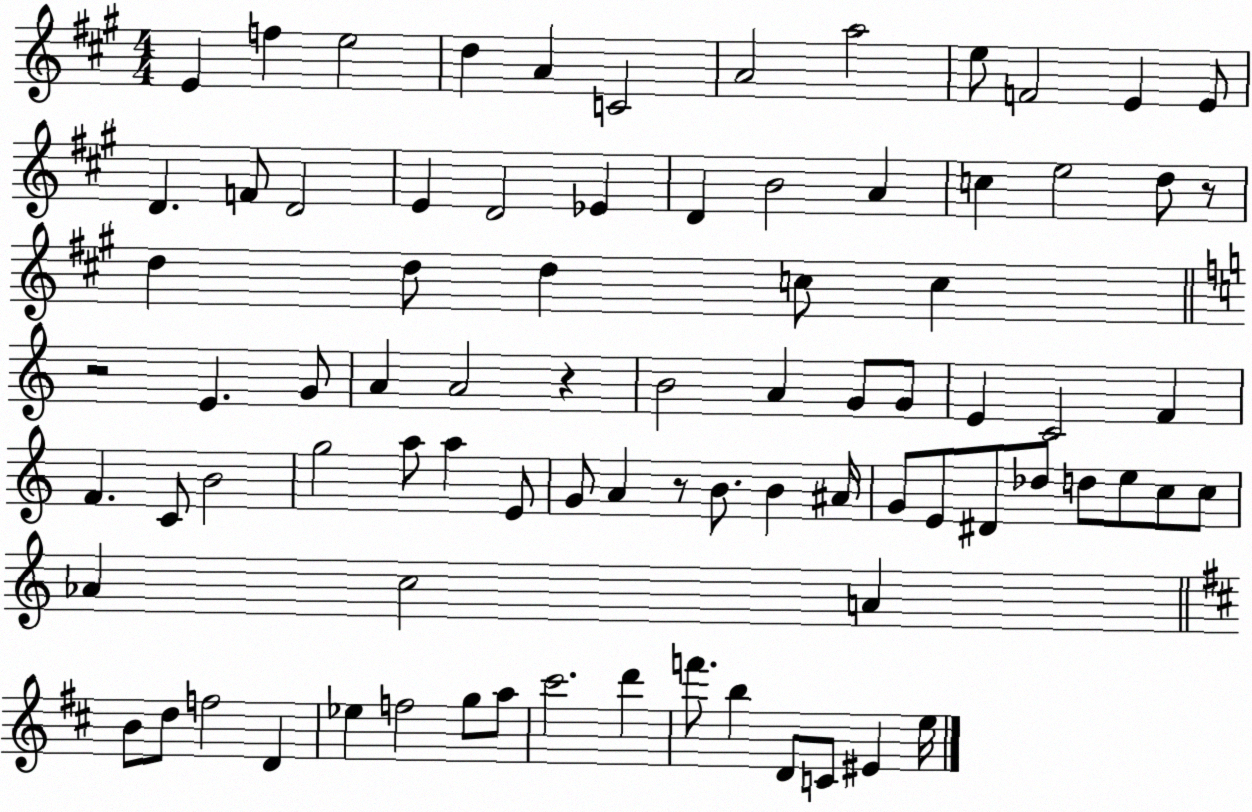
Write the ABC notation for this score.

X:1
T:
M:4/4
L:1/8
K:A
E2 =f2 e4 | d2 A2 =C4 | A4 a4 | e =F4 E2 E |
D3 =F D4 | E2 D4 _E2 | D2 B4 A2 | =c2 e4 d z |
d2 d d2 =c =c2 ||
K:Am
z4 E3 G | A2 A4 z2 | B4 A2 G G | E2 C4 F2 |
F3 C B4 | g4 a a2 E | G A2 z B3/2 B2 ^A/2 | G E ^D _d =d e c c |
_A2 c4 =A2 ||
K:D
B d =f4 D2 | _e2 =f4 g a | c'6 d'2 | =f'3/2 b2 D =C ^E2 =e/2 |]